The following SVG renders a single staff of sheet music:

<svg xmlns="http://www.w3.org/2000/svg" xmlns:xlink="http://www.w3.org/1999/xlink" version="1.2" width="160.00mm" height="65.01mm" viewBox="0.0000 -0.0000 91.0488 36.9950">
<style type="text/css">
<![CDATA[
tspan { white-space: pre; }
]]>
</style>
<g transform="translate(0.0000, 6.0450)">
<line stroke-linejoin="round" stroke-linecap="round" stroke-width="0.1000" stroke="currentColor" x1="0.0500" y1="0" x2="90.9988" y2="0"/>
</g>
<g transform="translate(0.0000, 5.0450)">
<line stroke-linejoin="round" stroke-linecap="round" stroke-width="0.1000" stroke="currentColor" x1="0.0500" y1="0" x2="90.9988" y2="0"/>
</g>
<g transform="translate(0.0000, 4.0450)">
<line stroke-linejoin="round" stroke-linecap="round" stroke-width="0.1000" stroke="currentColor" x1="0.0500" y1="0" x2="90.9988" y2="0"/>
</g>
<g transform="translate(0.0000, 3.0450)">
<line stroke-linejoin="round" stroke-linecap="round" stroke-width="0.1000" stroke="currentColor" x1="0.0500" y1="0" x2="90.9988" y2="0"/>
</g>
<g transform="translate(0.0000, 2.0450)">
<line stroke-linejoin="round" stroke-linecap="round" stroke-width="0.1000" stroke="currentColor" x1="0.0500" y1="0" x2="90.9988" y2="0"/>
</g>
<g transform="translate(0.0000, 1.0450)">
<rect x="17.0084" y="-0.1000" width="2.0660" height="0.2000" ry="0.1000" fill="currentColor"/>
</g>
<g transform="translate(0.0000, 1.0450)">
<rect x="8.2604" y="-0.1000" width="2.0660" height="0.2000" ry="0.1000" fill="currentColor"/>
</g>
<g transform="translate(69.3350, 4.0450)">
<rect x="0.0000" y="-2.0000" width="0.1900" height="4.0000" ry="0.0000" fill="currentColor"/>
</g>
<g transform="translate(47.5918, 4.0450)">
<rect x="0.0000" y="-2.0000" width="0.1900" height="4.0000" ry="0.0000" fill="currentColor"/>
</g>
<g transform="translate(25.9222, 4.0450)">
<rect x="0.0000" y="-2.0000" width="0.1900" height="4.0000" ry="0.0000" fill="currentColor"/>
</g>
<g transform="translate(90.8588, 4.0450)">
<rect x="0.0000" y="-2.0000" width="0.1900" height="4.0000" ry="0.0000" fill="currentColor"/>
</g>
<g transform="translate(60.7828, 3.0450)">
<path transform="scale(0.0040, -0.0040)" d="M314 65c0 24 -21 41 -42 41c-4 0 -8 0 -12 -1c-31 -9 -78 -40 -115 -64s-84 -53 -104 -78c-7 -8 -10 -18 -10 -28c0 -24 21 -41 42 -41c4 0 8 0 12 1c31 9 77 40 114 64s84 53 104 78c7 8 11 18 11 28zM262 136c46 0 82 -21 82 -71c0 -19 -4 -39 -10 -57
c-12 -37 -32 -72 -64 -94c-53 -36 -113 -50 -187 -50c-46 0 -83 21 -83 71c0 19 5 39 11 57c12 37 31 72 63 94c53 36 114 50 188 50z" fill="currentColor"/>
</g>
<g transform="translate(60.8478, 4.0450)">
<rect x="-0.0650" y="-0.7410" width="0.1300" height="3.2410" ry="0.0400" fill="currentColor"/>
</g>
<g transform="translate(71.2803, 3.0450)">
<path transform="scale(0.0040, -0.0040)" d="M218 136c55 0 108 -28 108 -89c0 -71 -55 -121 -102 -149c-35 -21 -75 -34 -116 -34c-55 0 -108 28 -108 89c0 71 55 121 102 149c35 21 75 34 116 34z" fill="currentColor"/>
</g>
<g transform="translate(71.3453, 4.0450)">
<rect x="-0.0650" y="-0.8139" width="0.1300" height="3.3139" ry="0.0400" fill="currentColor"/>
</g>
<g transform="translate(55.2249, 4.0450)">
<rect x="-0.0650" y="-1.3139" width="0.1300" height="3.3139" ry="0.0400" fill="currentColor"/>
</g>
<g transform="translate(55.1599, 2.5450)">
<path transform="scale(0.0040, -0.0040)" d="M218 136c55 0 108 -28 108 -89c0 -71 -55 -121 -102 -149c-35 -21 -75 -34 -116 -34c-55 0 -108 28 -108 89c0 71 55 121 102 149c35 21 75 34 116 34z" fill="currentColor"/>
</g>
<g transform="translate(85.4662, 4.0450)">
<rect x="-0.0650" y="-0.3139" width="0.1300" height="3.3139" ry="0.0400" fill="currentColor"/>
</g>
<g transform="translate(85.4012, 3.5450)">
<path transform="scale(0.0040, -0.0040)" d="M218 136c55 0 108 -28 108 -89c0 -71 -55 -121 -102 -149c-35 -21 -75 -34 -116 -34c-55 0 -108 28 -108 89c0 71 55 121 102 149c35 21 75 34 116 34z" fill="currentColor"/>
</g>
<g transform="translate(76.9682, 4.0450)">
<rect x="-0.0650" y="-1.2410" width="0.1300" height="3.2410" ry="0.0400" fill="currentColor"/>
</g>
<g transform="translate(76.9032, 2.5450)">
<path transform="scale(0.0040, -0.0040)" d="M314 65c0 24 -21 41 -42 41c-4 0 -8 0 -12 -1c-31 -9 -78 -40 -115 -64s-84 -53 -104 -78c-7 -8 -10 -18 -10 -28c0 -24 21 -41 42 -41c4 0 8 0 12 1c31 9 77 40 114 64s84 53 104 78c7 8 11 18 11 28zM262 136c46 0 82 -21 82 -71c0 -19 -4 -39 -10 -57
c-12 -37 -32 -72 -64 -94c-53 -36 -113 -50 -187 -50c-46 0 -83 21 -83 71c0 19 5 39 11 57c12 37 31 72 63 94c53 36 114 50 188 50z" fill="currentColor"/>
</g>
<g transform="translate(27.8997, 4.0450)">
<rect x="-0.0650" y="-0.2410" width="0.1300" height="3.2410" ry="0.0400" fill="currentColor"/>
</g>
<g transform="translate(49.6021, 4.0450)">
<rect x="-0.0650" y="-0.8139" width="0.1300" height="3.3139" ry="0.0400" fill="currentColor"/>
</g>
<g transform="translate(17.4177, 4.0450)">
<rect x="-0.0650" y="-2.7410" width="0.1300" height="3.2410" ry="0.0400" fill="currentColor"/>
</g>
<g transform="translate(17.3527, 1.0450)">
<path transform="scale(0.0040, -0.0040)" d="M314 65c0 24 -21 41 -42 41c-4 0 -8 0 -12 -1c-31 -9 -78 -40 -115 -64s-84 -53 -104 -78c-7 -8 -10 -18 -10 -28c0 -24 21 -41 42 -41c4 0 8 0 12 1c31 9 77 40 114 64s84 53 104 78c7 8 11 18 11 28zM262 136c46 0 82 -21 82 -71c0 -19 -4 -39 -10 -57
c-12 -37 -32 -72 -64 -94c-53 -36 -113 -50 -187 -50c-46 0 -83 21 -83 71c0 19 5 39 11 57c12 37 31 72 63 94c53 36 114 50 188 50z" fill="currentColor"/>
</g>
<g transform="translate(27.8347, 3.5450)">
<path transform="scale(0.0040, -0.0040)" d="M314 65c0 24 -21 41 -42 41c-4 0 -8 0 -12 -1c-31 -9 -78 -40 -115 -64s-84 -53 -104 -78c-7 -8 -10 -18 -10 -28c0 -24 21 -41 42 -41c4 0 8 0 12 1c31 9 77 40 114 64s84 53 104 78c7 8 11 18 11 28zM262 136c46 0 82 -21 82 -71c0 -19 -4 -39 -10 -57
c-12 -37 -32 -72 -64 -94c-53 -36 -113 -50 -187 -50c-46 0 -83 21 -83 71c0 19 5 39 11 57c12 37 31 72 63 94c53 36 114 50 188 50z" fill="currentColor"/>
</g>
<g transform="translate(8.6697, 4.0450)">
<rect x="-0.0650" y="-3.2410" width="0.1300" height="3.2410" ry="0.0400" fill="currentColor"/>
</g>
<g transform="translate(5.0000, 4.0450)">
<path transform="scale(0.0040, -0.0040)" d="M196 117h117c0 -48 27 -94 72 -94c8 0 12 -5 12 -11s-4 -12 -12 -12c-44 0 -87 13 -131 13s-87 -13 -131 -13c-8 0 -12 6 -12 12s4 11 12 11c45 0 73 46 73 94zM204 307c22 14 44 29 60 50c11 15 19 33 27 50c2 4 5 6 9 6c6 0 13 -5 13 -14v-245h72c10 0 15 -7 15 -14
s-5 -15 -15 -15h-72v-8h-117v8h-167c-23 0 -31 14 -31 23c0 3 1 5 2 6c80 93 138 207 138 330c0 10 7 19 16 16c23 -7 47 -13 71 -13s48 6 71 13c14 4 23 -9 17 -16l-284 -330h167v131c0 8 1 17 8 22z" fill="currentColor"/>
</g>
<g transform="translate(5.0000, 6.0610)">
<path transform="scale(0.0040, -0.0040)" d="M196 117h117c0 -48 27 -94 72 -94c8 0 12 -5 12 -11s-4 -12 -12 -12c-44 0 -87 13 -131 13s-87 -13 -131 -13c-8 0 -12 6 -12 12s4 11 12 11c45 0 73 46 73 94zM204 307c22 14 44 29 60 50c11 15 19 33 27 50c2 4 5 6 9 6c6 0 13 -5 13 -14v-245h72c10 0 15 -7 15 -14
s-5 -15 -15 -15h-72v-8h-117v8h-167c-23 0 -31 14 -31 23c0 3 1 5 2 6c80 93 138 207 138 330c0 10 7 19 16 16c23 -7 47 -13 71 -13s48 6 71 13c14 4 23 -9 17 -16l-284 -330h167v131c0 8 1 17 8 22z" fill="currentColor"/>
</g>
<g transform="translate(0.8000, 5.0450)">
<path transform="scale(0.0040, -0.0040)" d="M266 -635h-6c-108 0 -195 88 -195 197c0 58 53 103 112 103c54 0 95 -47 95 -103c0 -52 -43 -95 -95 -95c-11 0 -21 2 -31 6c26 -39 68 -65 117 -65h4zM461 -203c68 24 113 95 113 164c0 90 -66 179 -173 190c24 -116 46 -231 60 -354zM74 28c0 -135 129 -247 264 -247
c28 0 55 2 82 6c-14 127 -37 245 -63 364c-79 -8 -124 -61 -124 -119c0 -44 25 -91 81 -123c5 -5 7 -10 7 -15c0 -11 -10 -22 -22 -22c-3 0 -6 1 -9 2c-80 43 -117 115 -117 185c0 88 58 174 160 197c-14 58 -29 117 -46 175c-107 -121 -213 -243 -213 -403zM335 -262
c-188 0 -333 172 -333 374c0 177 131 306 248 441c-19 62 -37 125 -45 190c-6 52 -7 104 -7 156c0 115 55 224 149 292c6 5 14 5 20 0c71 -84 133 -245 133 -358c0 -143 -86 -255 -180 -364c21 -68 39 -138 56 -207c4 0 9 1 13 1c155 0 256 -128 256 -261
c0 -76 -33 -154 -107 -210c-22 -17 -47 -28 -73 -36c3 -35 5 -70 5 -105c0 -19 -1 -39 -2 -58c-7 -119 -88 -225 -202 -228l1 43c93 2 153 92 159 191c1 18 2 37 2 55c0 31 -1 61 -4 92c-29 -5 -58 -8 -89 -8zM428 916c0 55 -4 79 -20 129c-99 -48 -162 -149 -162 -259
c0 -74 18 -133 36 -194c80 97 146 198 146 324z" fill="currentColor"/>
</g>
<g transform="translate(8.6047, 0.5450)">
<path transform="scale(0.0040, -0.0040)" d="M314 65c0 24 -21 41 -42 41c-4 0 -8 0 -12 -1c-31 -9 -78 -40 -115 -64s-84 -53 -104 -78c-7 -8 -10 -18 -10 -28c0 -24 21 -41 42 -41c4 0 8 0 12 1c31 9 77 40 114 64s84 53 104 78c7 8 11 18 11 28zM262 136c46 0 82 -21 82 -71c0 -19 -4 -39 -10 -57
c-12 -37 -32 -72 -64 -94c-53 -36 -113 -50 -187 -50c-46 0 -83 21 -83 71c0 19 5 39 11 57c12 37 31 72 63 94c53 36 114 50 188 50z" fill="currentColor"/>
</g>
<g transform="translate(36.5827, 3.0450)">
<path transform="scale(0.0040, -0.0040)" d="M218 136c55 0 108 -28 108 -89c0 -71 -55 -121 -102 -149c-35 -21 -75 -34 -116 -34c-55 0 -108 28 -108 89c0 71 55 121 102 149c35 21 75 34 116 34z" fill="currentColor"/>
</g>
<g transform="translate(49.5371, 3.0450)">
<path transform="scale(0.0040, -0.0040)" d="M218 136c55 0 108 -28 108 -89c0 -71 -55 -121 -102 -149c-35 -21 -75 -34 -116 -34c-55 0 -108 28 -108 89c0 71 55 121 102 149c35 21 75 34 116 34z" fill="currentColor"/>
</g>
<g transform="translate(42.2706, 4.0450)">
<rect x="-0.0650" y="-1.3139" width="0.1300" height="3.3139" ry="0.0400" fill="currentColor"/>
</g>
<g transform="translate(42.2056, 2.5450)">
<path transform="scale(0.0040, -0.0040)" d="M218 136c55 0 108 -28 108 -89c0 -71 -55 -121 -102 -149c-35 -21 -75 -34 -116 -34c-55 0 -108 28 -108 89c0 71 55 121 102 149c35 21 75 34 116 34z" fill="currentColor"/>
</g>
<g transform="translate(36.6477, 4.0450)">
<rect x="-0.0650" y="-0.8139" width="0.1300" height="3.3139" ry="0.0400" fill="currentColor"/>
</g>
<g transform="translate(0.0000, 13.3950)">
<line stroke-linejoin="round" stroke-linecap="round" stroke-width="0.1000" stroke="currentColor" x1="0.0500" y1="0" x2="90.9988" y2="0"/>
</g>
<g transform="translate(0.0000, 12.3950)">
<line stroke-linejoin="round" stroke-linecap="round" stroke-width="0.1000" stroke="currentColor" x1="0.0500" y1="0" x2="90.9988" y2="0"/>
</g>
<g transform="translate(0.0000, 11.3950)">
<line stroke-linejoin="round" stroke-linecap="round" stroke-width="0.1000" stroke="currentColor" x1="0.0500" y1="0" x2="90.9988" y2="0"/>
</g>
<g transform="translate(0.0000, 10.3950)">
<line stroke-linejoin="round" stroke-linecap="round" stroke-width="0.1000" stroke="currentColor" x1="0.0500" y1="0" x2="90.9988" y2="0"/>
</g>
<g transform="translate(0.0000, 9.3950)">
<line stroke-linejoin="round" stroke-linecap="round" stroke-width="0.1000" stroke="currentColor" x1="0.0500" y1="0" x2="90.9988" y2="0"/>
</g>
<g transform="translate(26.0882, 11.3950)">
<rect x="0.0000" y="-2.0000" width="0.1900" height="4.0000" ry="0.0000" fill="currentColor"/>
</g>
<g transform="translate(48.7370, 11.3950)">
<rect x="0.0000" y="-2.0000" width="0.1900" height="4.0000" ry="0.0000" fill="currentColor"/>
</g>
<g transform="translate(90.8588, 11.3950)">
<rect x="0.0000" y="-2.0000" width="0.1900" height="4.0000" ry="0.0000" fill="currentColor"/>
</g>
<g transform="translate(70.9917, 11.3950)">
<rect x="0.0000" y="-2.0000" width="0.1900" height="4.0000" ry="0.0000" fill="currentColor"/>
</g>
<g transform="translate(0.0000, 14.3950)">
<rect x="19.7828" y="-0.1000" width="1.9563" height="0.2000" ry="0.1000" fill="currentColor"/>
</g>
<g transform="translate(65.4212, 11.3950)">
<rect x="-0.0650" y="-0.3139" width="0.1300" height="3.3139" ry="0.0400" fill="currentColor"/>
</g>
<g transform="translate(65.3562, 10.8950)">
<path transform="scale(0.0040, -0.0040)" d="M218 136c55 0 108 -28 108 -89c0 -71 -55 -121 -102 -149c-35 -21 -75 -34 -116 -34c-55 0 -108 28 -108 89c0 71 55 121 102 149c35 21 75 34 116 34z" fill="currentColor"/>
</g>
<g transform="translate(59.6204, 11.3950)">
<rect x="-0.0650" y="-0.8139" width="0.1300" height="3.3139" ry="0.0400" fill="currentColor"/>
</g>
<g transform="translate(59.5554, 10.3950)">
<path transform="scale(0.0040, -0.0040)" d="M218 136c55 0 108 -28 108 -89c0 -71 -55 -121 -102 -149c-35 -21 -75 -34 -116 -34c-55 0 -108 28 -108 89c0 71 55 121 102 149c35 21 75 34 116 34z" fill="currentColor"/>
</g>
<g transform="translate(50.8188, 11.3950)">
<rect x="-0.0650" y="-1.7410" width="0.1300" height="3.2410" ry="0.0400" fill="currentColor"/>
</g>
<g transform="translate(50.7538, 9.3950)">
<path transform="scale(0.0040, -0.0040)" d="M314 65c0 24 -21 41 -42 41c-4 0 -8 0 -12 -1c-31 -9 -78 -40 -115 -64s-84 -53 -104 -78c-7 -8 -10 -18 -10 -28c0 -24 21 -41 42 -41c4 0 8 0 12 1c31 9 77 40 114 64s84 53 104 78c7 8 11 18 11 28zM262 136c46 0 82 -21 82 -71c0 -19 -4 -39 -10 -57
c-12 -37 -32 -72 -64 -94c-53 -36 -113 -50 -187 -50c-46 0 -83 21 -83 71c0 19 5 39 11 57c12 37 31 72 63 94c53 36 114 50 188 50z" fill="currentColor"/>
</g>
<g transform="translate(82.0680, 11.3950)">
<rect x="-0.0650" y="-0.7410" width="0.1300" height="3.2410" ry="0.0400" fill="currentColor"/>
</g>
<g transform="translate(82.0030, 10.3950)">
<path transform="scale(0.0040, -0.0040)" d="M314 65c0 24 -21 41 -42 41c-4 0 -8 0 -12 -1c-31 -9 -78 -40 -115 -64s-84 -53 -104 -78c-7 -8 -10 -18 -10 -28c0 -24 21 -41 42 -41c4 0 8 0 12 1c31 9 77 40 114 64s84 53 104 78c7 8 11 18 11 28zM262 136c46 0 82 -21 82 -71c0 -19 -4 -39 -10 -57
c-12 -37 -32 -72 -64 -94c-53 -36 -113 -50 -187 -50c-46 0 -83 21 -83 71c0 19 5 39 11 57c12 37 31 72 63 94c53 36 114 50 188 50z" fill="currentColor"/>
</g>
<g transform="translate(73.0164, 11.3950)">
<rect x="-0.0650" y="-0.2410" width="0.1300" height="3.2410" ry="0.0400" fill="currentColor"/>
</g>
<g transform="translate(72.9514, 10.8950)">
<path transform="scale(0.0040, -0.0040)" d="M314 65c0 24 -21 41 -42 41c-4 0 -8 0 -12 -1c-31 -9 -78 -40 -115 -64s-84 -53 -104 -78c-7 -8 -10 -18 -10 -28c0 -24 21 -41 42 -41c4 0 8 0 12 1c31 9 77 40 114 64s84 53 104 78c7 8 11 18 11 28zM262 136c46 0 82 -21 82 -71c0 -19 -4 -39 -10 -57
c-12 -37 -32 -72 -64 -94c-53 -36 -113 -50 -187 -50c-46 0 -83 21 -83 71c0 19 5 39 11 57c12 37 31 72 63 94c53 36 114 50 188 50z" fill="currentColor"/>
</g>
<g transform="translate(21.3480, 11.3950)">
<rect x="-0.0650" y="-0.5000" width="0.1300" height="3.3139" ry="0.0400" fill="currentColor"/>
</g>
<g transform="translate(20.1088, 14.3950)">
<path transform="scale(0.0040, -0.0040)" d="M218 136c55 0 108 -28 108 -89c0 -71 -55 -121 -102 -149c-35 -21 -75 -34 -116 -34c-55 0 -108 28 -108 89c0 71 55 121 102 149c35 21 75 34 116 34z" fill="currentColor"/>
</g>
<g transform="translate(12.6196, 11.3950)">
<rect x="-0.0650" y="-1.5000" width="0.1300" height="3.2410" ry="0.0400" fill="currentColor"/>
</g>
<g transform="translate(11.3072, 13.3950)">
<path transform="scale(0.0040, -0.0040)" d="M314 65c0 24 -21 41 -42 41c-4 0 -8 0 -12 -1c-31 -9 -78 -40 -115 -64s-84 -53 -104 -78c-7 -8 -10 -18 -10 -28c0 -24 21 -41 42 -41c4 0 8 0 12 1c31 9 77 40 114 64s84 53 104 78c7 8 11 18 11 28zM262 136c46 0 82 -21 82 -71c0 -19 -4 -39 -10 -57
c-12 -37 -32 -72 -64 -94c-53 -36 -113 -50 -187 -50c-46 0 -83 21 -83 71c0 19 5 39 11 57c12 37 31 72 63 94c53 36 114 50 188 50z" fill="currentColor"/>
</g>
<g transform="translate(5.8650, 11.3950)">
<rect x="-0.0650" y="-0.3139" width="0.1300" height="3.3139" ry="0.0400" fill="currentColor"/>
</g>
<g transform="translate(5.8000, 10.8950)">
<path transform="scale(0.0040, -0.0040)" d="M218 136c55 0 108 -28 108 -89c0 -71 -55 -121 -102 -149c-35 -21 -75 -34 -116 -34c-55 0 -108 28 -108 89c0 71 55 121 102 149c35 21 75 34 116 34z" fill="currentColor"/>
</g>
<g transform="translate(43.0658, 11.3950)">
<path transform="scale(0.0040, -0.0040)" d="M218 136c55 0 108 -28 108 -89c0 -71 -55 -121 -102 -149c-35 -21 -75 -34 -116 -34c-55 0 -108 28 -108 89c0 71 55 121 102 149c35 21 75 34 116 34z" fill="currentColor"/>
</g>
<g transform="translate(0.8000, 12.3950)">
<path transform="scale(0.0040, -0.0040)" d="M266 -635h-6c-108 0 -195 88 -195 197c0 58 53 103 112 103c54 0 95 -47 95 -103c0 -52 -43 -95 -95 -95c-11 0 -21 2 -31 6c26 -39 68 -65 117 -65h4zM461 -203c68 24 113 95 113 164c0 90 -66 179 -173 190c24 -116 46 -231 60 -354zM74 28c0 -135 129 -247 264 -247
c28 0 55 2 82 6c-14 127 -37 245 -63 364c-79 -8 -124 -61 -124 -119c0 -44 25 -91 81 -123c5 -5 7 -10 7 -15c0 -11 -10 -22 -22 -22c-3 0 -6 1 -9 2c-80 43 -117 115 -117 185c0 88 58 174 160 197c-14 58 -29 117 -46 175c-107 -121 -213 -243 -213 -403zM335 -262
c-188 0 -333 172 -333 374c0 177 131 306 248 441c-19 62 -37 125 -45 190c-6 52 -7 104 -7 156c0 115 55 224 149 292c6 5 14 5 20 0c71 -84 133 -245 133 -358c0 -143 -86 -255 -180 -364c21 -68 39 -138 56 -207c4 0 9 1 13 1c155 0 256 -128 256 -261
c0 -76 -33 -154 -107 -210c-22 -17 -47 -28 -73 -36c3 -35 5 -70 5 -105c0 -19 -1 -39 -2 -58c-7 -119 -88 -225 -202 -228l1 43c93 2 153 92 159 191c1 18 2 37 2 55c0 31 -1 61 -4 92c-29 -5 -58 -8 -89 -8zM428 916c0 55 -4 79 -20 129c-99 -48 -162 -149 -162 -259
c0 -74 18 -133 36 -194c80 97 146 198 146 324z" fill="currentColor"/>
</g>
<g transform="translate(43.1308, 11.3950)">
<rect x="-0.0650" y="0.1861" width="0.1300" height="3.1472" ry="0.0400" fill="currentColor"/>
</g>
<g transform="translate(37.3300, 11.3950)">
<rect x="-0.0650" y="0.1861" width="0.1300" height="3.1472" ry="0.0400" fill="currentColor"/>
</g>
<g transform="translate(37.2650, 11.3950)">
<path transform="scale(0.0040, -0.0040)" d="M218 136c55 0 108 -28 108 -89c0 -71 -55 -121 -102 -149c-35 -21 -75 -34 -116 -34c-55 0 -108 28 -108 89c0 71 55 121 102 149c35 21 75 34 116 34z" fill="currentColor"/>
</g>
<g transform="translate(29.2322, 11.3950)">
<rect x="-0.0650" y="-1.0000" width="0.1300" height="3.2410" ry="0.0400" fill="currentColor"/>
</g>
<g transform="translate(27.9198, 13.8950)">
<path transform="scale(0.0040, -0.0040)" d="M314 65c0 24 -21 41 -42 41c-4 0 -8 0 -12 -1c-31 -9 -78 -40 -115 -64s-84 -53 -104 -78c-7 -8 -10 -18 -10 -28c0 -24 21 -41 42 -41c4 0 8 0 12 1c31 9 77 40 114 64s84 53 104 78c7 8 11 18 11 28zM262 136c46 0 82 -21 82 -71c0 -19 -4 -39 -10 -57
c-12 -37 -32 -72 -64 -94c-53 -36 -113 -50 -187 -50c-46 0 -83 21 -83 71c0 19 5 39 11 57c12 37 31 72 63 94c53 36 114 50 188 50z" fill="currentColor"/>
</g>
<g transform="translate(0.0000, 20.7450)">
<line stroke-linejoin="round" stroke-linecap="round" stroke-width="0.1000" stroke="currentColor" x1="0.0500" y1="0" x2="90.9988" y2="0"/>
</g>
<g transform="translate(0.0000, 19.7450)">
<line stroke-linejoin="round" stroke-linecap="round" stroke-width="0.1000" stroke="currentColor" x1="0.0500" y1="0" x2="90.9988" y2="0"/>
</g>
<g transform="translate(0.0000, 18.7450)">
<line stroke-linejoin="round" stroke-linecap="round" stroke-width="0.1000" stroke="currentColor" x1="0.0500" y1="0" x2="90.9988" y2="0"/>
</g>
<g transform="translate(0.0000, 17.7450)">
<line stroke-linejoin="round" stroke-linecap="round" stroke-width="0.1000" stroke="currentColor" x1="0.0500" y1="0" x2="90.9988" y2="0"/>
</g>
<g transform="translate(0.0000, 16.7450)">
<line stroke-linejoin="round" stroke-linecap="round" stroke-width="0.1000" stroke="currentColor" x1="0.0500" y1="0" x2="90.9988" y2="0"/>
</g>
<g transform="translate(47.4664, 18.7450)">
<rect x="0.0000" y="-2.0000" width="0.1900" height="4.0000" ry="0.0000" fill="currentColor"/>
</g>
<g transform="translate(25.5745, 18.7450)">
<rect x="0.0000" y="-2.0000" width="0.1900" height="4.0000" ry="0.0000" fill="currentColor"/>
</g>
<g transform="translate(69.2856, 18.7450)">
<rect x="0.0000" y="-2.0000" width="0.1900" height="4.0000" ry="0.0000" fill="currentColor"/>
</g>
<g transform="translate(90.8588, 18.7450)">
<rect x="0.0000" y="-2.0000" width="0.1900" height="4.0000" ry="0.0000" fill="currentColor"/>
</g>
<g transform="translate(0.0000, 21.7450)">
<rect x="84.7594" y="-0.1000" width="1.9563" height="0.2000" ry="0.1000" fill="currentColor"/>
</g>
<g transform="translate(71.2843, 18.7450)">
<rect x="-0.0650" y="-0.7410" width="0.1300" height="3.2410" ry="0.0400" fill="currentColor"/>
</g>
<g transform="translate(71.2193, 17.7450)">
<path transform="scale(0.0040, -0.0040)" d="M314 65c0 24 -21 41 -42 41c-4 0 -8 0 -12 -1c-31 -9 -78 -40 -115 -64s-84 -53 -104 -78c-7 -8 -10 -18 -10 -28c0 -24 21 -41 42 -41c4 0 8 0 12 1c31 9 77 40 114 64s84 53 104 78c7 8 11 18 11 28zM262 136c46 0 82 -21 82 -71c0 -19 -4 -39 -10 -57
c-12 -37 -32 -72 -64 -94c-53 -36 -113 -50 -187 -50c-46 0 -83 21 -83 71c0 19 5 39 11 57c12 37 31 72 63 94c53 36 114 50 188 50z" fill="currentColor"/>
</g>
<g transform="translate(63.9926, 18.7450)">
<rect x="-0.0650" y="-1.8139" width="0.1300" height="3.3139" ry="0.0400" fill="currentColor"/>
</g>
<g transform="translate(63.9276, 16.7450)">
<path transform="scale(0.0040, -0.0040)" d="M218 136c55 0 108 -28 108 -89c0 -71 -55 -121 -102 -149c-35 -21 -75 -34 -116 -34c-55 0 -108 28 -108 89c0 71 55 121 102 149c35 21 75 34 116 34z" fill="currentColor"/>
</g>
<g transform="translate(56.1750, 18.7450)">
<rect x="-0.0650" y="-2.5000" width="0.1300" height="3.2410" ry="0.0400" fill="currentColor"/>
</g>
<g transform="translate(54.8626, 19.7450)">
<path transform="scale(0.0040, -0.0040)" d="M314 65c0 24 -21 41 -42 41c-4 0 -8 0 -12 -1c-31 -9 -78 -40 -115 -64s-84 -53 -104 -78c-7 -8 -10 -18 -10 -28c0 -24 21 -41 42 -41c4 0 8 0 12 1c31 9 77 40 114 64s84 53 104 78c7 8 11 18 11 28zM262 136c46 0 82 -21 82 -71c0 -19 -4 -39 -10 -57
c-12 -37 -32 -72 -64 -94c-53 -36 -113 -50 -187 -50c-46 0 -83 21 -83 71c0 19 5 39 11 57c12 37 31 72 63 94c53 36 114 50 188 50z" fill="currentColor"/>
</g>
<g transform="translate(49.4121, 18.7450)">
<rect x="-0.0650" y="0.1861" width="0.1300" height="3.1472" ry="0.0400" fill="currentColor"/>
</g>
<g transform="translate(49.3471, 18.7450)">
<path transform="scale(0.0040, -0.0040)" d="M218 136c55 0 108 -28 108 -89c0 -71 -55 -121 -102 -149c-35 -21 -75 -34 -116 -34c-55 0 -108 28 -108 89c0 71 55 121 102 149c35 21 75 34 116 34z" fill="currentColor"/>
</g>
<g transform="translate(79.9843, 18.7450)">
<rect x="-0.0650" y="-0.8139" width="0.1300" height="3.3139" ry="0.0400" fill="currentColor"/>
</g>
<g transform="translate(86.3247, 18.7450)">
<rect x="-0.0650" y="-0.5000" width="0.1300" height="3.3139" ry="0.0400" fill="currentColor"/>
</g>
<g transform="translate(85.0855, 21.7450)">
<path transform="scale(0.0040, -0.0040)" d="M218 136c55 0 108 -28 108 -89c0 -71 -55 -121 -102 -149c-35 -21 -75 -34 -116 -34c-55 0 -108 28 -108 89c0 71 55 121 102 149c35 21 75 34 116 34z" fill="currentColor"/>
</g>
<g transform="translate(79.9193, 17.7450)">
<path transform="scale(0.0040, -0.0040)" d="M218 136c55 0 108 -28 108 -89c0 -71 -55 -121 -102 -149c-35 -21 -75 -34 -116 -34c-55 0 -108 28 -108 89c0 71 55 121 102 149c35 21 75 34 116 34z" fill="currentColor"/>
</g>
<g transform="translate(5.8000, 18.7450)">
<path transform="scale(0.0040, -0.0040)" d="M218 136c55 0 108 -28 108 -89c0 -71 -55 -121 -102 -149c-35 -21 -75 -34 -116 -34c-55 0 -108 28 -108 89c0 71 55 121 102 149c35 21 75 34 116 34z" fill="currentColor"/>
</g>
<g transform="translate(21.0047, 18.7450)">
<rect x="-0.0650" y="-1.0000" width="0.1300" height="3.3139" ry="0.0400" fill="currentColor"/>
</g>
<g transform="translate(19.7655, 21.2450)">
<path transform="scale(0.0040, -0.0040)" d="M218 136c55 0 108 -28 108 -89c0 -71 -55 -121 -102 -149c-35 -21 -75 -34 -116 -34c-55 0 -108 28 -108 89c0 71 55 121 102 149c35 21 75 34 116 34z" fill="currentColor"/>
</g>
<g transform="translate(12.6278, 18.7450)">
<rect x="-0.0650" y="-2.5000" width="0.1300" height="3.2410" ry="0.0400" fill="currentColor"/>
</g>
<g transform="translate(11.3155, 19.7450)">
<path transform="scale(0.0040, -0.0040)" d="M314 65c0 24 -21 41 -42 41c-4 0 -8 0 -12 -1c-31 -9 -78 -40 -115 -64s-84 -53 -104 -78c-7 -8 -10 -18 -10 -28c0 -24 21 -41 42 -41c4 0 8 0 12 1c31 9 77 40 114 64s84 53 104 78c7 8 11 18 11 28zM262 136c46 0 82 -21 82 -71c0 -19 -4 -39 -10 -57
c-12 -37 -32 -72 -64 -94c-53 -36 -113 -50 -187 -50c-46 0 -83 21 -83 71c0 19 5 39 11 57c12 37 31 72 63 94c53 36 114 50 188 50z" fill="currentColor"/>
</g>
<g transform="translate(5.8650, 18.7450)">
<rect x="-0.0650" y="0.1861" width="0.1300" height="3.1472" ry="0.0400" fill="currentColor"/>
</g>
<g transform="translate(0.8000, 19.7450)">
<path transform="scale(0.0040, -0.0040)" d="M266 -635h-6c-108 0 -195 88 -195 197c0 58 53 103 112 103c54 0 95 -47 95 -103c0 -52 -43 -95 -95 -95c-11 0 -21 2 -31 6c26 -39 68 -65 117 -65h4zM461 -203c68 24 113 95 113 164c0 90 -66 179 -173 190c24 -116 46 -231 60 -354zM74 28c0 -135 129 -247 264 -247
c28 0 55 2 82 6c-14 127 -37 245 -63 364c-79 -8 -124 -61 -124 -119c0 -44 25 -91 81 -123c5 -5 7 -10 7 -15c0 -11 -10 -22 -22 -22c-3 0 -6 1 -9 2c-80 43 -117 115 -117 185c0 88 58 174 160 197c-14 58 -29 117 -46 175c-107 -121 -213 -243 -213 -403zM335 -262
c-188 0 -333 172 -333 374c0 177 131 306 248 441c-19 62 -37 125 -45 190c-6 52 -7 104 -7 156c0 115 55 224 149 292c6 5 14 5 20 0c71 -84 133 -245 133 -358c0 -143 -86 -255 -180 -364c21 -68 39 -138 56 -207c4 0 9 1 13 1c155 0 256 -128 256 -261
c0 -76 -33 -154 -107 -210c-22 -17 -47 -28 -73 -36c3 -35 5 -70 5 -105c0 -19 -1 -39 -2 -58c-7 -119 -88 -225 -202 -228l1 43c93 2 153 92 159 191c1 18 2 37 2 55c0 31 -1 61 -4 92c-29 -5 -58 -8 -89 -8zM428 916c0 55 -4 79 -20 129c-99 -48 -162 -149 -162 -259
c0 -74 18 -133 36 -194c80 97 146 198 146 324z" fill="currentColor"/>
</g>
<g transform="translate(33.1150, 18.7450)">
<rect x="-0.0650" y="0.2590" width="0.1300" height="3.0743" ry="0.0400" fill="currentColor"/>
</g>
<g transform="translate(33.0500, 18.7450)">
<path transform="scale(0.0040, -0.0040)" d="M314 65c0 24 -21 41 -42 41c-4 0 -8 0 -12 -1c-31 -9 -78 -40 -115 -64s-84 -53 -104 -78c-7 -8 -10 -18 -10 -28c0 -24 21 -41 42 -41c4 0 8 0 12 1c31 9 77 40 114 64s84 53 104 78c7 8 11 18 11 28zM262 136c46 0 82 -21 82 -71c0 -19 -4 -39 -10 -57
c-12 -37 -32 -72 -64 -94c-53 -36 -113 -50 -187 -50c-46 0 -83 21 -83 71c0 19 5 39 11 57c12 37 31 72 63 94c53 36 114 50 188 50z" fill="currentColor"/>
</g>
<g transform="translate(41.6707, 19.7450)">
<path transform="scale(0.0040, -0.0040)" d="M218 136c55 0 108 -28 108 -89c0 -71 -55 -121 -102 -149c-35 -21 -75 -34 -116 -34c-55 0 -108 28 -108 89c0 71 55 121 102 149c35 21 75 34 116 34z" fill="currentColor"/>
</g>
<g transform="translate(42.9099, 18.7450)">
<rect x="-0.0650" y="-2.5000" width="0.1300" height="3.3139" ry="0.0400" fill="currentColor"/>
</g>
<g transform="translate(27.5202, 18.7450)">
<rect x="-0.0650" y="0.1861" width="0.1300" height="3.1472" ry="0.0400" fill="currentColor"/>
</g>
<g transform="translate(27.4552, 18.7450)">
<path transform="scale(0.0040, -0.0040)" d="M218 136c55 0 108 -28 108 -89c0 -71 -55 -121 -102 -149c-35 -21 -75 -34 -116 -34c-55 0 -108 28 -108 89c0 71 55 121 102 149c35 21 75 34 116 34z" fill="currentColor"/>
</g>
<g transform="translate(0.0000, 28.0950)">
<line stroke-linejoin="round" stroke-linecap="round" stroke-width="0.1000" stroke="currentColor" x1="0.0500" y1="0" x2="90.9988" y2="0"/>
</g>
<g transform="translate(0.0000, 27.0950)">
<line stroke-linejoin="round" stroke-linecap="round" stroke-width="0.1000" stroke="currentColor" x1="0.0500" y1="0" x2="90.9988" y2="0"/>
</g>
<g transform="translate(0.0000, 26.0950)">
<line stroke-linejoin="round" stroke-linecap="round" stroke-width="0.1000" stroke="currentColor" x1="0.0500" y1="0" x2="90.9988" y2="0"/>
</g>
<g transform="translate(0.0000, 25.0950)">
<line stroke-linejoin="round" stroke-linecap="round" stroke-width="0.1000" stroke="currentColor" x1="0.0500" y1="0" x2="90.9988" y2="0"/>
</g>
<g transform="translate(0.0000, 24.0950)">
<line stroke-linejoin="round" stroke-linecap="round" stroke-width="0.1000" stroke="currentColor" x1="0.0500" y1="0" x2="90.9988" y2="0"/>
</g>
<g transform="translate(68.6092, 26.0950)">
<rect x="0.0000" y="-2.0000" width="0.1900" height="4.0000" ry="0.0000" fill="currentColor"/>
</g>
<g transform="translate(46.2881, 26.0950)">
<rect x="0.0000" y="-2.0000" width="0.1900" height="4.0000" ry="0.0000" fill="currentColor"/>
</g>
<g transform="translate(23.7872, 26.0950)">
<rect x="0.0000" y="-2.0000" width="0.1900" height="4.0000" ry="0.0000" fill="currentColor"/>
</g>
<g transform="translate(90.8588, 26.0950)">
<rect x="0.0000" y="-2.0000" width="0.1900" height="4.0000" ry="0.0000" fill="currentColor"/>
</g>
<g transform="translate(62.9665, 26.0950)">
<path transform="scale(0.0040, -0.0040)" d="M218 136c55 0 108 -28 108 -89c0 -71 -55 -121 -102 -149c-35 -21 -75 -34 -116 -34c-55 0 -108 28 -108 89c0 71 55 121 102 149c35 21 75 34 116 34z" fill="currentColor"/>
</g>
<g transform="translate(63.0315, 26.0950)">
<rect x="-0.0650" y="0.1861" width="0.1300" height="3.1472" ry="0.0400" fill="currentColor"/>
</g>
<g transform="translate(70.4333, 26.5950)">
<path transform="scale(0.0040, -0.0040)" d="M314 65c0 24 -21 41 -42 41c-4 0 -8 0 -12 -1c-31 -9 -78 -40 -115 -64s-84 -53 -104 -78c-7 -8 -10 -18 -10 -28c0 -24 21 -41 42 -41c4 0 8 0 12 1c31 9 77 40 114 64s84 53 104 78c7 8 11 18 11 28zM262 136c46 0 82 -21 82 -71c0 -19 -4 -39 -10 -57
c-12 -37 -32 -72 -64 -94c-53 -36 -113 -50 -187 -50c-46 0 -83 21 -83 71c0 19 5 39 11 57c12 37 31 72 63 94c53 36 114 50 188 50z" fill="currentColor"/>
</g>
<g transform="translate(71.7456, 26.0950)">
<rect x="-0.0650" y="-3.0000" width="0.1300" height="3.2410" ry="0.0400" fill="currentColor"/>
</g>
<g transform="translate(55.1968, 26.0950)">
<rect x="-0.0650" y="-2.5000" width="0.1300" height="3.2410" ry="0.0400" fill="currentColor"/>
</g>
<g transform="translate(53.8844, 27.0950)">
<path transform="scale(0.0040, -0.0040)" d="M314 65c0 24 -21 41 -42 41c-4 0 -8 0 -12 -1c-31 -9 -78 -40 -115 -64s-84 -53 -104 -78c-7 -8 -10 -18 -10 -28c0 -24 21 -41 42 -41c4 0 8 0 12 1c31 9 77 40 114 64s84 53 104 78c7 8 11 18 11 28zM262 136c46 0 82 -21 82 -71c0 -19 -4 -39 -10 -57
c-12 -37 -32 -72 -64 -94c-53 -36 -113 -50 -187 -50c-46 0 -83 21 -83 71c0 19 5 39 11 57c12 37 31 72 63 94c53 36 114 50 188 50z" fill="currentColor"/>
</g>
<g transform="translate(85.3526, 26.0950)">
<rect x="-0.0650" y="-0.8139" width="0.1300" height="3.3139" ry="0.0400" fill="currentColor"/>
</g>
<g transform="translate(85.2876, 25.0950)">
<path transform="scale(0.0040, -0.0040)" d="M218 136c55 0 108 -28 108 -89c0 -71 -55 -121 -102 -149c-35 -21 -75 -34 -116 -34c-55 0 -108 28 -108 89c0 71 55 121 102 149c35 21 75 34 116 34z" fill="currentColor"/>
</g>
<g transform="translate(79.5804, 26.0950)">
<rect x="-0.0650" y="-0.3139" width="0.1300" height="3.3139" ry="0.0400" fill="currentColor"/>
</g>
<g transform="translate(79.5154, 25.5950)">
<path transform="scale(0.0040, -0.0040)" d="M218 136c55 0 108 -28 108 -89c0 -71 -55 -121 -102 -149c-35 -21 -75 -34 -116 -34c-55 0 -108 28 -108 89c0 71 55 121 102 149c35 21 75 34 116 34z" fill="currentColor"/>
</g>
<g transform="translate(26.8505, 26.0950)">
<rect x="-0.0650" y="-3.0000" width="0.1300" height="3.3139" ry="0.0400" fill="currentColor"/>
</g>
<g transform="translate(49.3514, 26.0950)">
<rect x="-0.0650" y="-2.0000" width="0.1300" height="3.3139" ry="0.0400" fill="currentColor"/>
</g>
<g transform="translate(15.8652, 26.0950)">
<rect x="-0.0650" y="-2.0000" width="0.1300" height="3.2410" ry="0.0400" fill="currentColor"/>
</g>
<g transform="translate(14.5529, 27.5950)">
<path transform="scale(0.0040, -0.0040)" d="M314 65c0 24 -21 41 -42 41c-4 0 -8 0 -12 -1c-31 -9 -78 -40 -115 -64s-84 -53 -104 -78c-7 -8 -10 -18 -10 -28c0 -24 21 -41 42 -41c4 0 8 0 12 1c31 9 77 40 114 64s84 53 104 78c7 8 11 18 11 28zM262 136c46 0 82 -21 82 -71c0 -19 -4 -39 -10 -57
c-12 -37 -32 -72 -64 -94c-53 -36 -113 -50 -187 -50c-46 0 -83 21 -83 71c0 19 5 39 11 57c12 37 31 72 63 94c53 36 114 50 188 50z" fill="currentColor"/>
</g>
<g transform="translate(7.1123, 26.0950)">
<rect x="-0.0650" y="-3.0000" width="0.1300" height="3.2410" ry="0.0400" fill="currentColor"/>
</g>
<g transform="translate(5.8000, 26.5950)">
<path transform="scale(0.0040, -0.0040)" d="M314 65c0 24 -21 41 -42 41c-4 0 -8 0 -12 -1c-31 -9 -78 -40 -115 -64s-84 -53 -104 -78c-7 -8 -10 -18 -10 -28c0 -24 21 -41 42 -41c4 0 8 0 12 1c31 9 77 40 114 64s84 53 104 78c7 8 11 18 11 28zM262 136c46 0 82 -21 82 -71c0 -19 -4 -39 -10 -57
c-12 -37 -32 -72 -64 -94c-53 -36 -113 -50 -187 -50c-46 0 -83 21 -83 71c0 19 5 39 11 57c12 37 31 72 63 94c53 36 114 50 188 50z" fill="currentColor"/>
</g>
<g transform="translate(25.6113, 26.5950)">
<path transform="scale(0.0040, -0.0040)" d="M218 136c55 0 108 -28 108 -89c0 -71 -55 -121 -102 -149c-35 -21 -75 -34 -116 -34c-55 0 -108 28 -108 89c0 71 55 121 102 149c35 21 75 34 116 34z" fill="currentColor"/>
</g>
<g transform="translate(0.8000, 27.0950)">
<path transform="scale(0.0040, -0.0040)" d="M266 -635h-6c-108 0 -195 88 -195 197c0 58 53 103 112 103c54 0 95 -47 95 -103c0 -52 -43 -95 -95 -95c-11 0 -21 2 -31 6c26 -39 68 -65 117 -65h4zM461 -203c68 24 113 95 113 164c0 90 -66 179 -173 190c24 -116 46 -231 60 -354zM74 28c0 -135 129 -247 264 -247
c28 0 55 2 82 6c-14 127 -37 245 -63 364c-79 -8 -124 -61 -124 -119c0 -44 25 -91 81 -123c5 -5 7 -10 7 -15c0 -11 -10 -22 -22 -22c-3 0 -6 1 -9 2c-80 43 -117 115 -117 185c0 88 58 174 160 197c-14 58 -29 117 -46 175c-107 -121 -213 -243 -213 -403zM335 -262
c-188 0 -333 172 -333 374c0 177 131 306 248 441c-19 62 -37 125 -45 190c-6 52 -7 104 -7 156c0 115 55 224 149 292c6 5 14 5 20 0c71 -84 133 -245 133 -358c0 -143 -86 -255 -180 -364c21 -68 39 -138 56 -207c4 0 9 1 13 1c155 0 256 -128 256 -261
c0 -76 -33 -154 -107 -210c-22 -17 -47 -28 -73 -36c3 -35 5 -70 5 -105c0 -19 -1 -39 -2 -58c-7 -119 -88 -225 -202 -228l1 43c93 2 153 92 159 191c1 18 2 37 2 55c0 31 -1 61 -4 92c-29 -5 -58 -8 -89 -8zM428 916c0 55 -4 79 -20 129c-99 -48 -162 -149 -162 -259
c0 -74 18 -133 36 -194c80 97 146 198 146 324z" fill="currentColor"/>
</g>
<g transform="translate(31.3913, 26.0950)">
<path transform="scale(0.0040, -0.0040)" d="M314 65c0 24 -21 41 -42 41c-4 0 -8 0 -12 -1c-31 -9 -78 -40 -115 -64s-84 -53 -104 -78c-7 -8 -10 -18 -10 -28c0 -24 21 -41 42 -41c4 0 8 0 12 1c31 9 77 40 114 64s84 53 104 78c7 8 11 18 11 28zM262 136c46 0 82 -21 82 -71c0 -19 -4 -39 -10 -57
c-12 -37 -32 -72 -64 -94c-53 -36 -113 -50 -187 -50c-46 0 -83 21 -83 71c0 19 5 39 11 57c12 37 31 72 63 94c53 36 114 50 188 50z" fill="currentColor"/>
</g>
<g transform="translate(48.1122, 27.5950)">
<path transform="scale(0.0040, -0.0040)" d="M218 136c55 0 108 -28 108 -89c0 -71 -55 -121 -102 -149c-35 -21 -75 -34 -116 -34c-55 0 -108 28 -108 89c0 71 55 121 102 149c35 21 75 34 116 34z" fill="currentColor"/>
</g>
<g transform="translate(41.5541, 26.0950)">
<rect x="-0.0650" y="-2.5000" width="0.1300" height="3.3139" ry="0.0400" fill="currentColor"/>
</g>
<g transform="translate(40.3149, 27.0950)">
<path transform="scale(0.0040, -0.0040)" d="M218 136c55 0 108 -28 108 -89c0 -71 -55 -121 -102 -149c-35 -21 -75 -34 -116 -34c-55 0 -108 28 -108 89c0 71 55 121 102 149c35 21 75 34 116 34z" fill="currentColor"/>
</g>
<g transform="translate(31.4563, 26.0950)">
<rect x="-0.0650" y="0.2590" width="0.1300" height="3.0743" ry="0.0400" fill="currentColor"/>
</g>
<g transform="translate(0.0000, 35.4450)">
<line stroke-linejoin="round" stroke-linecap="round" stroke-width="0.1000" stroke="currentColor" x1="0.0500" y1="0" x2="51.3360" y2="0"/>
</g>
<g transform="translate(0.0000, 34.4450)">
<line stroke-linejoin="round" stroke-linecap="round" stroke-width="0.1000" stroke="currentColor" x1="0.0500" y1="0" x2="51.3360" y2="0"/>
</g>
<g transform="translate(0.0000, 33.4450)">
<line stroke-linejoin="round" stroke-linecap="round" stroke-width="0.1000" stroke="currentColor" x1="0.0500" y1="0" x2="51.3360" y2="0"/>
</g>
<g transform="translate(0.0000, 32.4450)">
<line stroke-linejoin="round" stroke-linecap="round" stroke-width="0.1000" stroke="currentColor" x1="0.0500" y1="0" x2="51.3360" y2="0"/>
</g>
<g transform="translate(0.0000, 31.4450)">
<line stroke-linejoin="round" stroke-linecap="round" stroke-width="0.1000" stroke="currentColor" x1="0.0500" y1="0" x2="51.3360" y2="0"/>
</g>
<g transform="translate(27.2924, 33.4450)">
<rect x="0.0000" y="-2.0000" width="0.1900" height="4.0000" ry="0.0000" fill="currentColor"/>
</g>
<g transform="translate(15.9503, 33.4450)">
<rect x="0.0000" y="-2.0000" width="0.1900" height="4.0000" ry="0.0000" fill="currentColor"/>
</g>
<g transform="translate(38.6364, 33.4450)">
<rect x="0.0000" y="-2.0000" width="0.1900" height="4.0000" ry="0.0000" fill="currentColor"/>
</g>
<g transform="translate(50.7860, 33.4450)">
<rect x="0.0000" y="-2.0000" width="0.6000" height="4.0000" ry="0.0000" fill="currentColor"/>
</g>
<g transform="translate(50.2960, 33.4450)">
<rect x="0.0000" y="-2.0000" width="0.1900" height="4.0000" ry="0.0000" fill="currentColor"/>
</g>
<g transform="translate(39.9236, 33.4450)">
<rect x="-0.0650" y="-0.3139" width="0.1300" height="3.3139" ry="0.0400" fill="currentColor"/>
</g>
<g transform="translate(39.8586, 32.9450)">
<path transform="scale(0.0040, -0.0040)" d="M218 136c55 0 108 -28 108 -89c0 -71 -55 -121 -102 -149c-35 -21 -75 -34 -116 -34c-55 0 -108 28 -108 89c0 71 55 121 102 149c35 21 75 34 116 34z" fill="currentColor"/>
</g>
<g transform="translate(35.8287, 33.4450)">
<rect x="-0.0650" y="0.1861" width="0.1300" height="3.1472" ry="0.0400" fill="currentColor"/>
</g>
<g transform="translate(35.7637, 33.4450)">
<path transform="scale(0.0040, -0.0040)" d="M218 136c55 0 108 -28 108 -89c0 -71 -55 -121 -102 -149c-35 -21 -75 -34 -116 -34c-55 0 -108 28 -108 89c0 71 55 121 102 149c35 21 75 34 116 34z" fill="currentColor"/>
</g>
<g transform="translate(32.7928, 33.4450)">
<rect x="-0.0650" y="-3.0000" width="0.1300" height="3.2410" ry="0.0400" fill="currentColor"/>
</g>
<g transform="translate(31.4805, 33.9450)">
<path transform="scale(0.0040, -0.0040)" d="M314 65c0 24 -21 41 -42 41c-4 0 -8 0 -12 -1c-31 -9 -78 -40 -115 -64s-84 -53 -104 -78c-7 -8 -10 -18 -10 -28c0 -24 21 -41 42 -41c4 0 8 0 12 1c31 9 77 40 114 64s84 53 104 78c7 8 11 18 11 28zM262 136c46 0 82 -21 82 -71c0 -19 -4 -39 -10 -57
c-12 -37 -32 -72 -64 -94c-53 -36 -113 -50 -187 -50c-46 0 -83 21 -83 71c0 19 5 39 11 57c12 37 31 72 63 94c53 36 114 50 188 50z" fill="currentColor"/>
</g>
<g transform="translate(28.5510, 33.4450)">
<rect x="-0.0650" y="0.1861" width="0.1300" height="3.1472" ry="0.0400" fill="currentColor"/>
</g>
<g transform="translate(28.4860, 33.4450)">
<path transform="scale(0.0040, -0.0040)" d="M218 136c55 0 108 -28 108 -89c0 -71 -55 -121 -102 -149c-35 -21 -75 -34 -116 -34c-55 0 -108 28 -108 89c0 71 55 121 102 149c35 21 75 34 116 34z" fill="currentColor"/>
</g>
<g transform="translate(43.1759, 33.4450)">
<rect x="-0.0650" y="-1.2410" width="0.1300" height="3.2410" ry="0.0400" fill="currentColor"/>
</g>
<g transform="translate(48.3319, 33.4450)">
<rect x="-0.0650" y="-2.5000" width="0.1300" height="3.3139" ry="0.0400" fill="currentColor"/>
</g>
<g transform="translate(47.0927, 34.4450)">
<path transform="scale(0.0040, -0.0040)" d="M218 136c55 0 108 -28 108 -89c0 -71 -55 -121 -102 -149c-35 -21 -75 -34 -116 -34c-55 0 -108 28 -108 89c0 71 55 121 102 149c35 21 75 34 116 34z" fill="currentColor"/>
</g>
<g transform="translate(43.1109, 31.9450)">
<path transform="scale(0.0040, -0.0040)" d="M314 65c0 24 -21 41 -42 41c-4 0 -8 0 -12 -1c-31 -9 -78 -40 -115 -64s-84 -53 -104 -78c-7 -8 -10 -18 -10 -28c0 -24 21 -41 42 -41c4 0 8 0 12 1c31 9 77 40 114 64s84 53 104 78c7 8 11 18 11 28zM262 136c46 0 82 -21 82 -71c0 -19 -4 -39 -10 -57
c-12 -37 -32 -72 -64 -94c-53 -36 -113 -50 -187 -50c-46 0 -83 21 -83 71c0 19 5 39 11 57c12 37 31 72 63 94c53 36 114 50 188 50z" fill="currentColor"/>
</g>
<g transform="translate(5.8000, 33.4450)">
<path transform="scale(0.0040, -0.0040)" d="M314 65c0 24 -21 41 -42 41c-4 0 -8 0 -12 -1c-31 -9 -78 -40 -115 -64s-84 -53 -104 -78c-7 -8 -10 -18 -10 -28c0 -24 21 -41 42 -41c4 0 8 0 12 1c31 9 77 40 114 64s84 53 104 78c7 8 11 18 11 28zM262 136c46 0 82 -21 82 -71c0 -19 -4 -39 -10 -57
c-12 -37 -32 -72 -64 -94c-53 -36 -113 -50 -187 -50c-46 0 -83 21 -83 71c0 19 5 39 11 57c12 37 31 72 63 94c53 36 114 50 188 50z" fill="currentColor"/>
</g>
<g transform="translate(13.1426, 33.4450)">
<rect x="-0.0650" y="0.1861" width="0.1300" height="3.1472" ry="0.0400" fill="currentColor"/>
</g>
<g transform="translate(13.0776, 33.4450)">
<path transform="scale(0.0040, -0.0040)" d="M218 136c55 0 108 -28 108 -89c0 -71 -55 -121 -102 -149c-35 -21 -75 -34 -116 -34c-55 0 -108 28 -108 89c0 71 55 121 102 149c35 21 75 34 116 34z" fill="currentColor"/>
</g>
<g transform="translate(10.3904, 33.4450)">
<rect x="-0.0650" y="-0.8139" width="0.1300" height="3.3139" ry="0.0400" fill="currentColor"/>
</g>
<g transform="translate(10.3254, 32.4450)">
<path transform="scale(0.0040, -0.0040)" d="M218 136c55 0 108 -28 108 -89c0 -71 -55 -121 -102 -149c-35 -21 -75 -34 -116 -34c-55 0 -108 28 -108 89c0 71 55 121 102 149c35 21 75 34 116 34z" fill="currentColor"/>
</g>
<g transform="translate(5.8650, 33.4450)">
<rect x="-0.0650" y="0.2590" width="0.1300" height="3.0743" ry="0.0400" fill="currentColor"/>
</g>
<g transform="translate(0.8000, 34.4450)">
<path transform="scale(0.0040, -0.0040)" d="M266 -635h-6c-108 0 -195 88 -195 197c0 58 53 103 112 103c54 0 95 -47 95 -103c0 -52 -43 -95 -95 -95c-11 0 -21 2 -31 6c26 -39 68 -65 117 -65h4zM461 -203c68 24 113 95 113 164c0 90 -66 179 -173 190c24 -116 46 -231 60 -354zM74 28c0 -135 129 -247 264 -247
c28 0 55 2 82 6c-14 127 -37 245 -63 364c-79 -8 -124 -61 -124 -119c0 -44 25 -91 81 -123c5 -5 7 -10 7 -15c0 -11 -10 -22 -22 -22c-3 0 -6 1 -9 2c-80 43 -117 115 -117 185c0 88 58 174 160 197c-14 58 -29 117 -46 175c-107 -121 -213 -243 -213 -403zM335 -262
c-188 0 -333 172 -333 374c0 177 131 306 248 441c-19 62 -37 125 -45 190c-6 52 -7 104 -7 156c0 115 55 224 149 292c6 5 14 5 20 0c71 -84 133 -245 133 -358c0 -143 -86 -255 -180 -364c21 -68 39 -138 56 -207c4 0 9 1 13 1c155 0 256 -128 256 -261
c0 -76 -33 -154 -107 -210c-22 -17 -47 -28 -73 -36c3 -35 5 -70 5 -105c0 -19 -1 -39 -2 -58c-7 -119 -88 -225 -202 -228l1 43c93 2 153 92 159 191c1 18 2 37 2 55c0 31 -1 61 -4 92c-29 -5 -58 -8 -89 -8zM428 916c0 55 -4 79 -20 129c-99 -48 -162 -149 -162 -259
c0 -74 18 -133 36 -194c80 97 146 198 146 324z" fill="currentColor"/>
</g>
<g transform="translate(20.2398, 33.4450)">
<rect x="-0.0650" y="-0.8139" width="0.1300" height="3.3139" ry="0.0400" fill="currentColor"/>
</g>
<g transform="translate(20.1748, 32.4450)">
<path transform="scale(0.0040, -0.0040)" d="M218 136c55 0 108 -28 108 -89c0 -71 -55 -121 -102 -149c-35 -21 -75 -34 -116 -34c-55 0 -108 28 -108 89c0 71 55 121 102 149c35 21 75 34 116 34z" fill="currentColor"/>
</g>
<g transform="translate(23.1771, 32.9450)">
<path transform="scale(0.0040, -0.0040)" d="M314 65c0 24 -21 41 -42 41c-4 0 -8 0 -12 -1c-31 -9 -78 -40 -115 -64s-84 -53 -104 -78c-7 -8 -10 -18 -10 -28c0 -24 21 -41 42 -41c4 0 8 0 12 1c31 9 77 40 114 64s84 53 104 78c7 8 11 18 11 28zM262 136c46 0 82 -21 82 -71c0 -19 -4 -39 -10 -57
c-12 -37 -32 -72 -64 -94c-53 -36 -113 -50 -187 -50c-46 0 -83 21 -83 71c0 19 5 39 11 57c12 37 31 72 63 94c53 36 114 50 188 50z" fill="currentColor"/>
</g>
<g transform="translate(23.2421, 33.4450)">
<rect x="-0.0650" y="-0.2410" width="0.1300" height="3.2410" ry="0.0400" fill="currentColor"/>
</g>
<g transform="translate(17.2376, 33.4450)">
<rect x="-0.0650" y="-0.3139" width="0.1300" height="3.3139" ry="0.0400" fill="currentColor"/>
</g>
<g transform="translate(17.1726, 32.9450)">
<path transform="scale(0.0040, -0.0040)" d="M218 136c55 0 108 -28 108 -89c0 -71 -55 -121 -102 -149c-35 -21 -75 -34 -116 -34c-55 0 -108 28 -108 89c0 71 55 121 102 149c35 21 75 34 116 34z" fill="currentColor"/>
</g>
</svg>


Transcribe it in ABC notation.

X:1
T:
M:4/4
L:1/8
K:C
b4 a4 | c4 d2 e2 | d2 e2 d4 | d2 e4 c2 |
c2 E4 C2 | D4 B2 B2 | f4 d2 c2 | c4 d4 |
B2 G4 D2 | B2 B4 G2 | B2 G4 f2 | d4 d2 C2 |
A4 F4 | A2 B4 G2 | F2 G4 B2 | A4 c2 d2 |
B4 d2 B2 | c2 d2 c4 | B2 A4 B2 | c2 e4 G2 |]